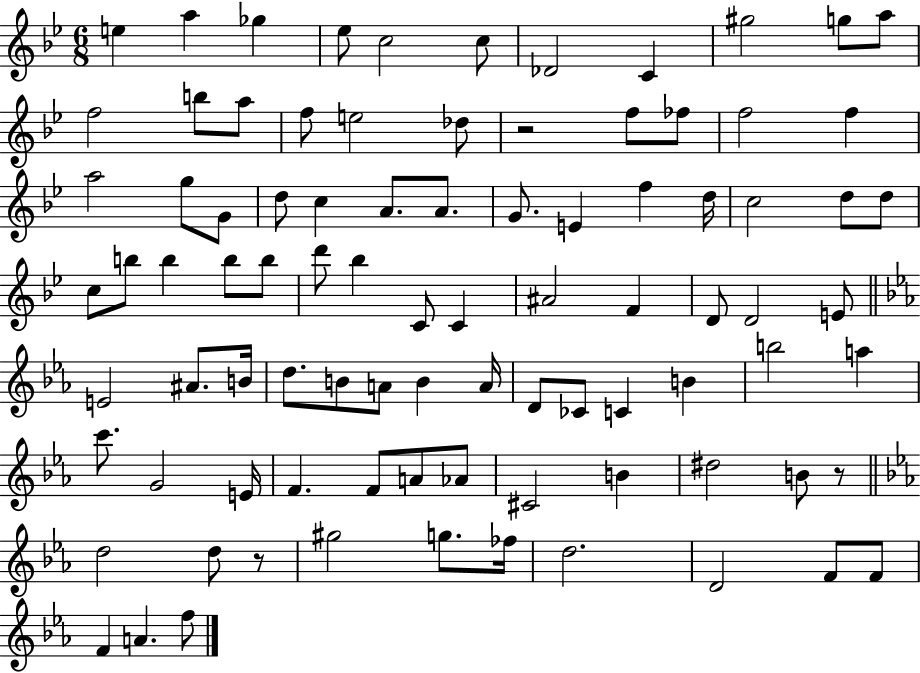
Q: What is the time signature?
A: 6/8